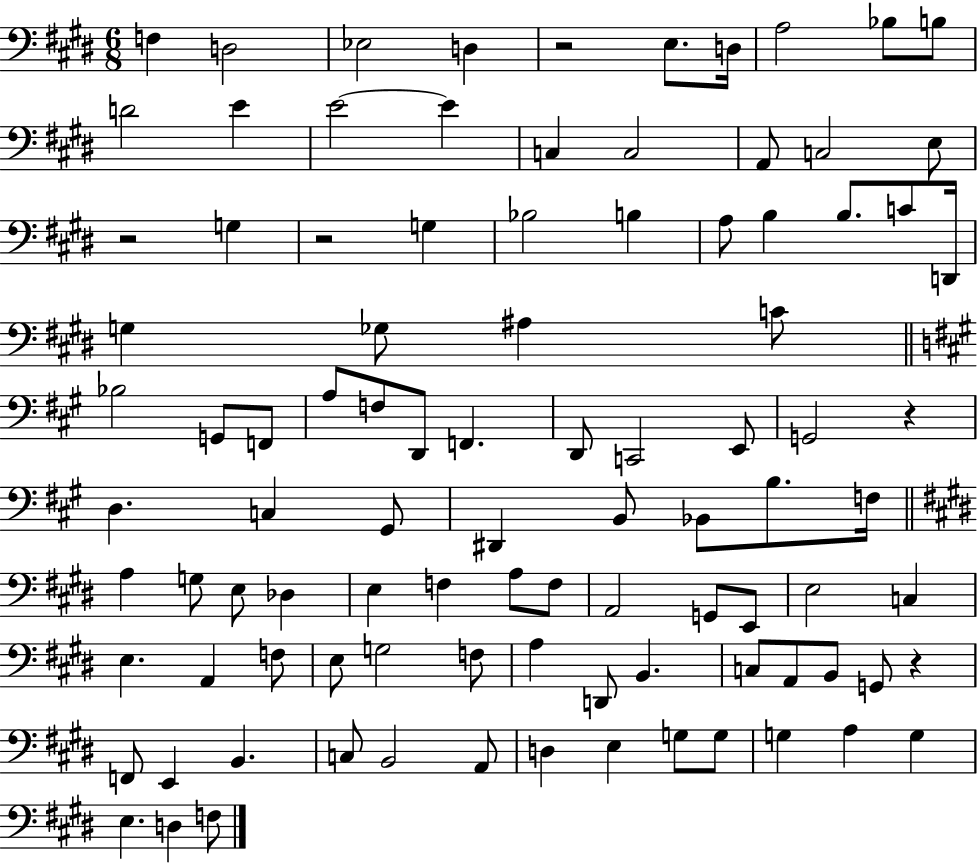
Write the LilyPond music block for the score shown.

{
  \clef bass
  \numericTimeSignature
  \time 6/8
  \key e \major
  f4 d2 | ees2 d4 | r2 e8. d16 | a2 bes8 b8 | \break d'2 e'4 | e'2~ e'4 | c4 c2 | a,8 c2 e8 | \break r2 g4 | r2 g4 | bes2 b4 | a8 b4 b8. c'8 d,16 | \break g4 ges8 ais4 c'8 | \bar "||" \break \key a \major bes2 g,8 f,8 | a8 f8 d,8 f,4. | d,8 c,2 e,8 | g,2 r4 | \break d4. c4 gis,8 | dis,4 b,8 bes,8 b8. f16 | \bar "||" \break \key e \major a4 g8 e8 des4 | e4 f4 a8 f8 | a,2 g,8 e,8 | e2 c4 | \break e4. a,4 f8 | e8 g2 f8 | a4 d,8 b,4. | c8 a,8 b,8 g,8 r4 | \break f,8 e,4 b,4. | c8 b,2 a,8 | d4 e4 g8 g8 | g4 a4 g4 | \break e4. d4 f8 | \bar "|."
}